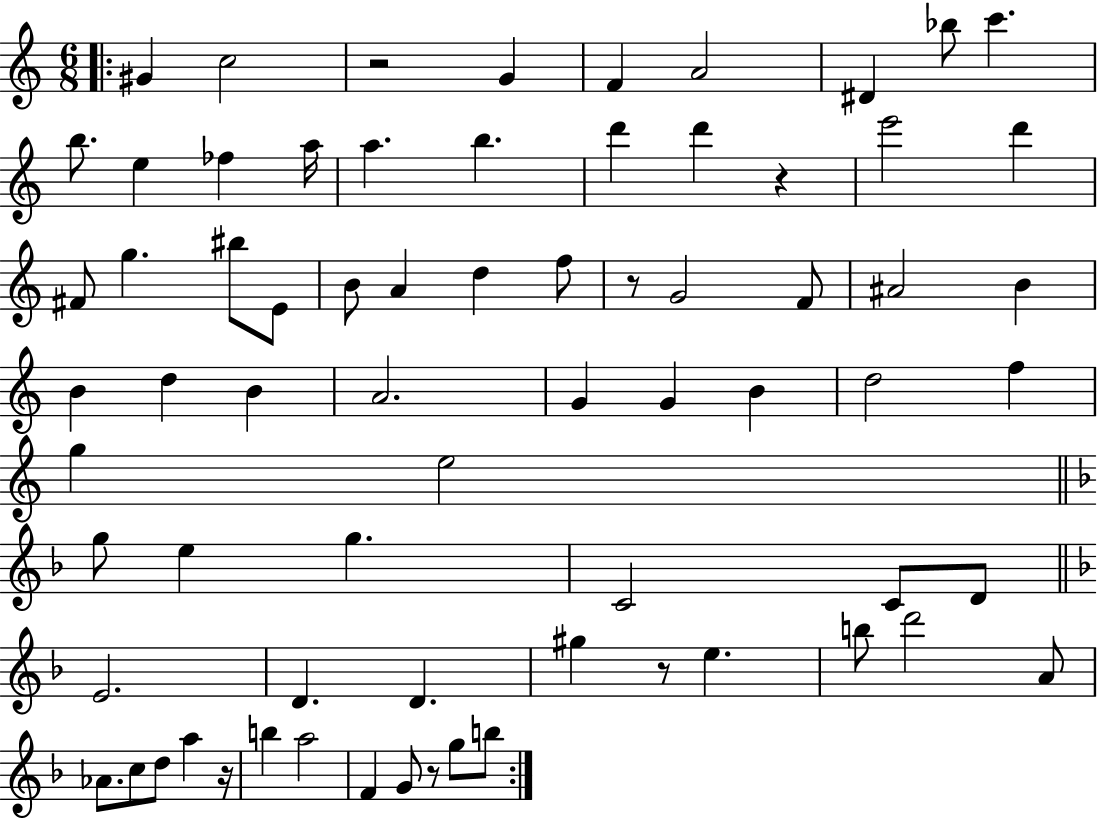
{
  \clef treble
  \numericTimeSignature
  \time 6/8
  \key c \major
  \repeat volta 2 { \bar ".|:" gis'4 c''2 | r2 g'4 | f'4 a'2 | dis'4 bes''8 c'''4. | \break b''8. e''4 fes''4 a''16 | a''4. b''4. | d'''4 d'''4 r4 | e'''2 d'''4 | \break fis'8 g''4. bis''8 e'8 | b'8 a'4 d''4 f''8 | r8 g'2 f'8 | ais'2 b'4 | \break b'4 d''4 b'4 | a'2. | g'4 g'4 b'4 | d''2 f''4 | \break g''4 e''2 | \bar "||" \break \key f \major g''8 e''4 g''4. | c'2 c'8 d'8 | \bar "||" \break \key d \minor e'2. | d'4. d'4. | gis''4 r8 e''4. | b''8 d'''2 a'8 | \break aes'8. c''8 d''8 a''4 r16 | b''4 a''2 | f'4 g'8 r8 g''8 b''8 | }
}